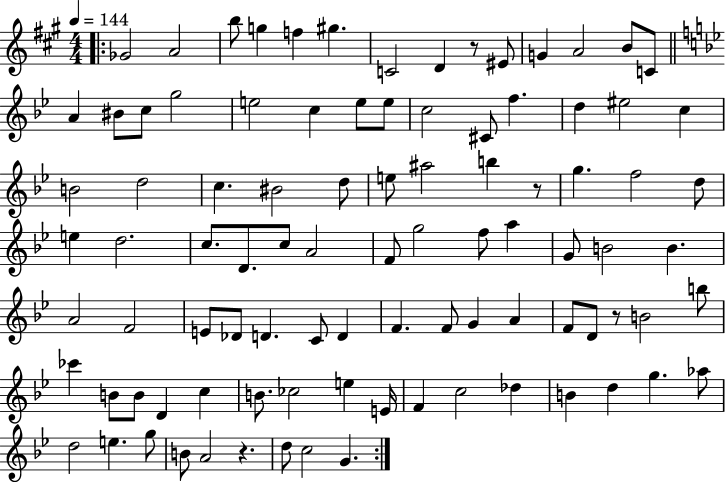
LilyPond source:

{
  \clef treble
  \numericTimeSignature
  \time 4/4
  \key a \major
  \tempo 4 = 144
  \repeat volta 2 { \bar ".|:" ges'2 a'2 | b''8 g''4 f''4 gis''4. | c'2 d'4 r8 eis'8 | g'4 a'2 b'8 c'8 | \break \bar "||" \break \key bes \major a'4 bis'8 c''8 g''2 | e''2 c''4 e''8 e''8 | c''2 cis'8 f''4. | d''4 eis''2 c''4 | \break b'2 d''2 | c''4. bis'2 d''8 | e''8 ais''2 b''4 r8 | g''4. f''2 d''8 | \break e''4 d''2. | c''8. d'8. c''8 a'2 | f'8 g''2 f''8 a''4 | g'8 b'2 b'4. | \break a'2 f'2 | e'8 des'8 d'4. c'8 d'4 | f'4. f'8 g'4 a'4 | f'8 d'8 r8 b'2 b''8 | \break ces'''4 b'8 b'8 d'4 c''4 | b'8. ces''2 e''4 e'16 | f'4 c''2 des''4 | b'4 d''4 g''4. aes''8 | \break d''2 e''4. g''8 | b'8 a'2 r4. | d''8 c''2 g'4. | }
}